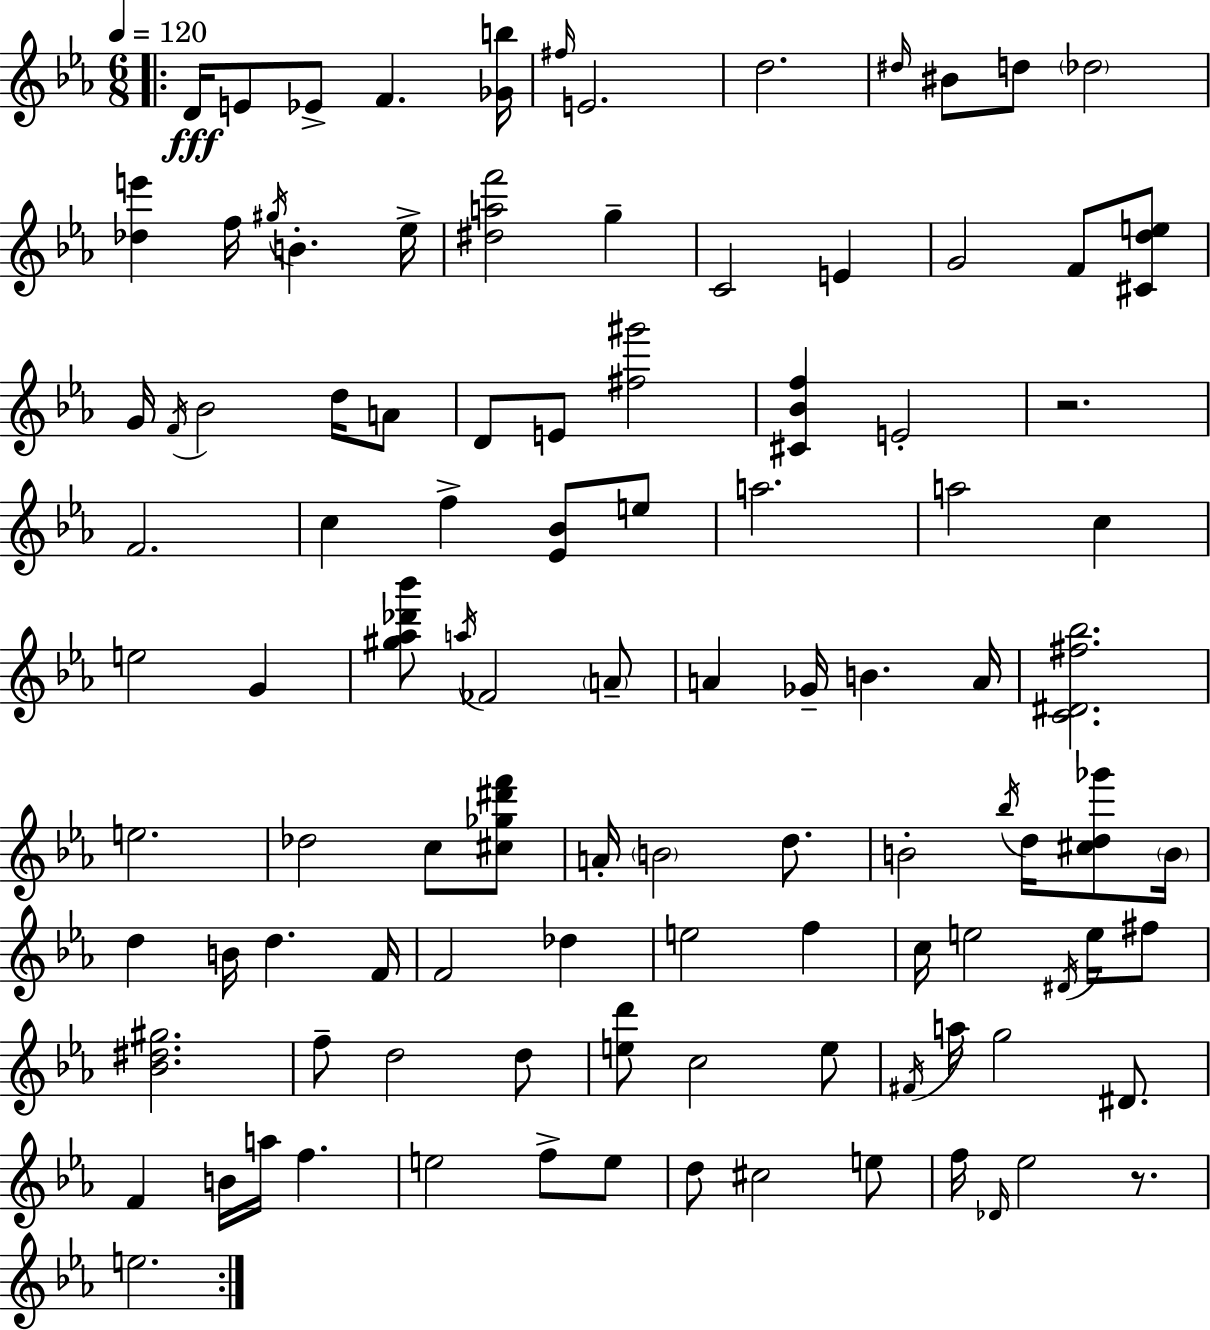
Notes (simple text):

D4/s E4/e Eb4/e F4/q. [Gb4,B5]/s {F#5/s} E4/h. D5/h. {D#5/s} B#4/e D5/e Db5/h [Db5,E6]/q F5/s {G#5/s} B4/q. Eb5/s [D#5,A5,F6]/h G5/q C4/h E4/q G4/h F4/e [C#4,D5,E5]/e G4/s {F4/s} Bb4/h D5/s A4/e D4/e E4/e [F#5,G#6]/h [C#4,Bb4,F5]/q E4/h R/h. F4/h. C5/q F5/q [Eb4,Bb4]/e E5/e A5/h. A5/h C5/q E5/h G4/q [G#5,Ab5,Db6,Bb6]/e {A5/s} Fb4/h A4/e A4/q Gb4/s B4/q. A4/s [C4,D#4,F#5,Bb5]/h. E5/h. Db5/h C5/e [C#5,Gb5,D#6,F6]/e A4/s B4/h D5/e. B4/h {Bb5/s} D5/s [C#5,D5,Gb6]/e B4/s D5/q B4/s D5/q. F4/s F4/h Db5/q E5/h F5/q C5/s E5/h {D#4/s} E5/s F#5/e [Bb4,D#5,G#5]/h. F5/e D5/h D5/e [E5,D6]/e C5/h E5/e {F#4/s} A5/s G5/h D#4/e. F4/q B4/s A5/s F5/q. E5/h F5/e E5/e D5/e C#5/h E5/e F5/s {Db4/s} Eb5/h R/e. E5/h.